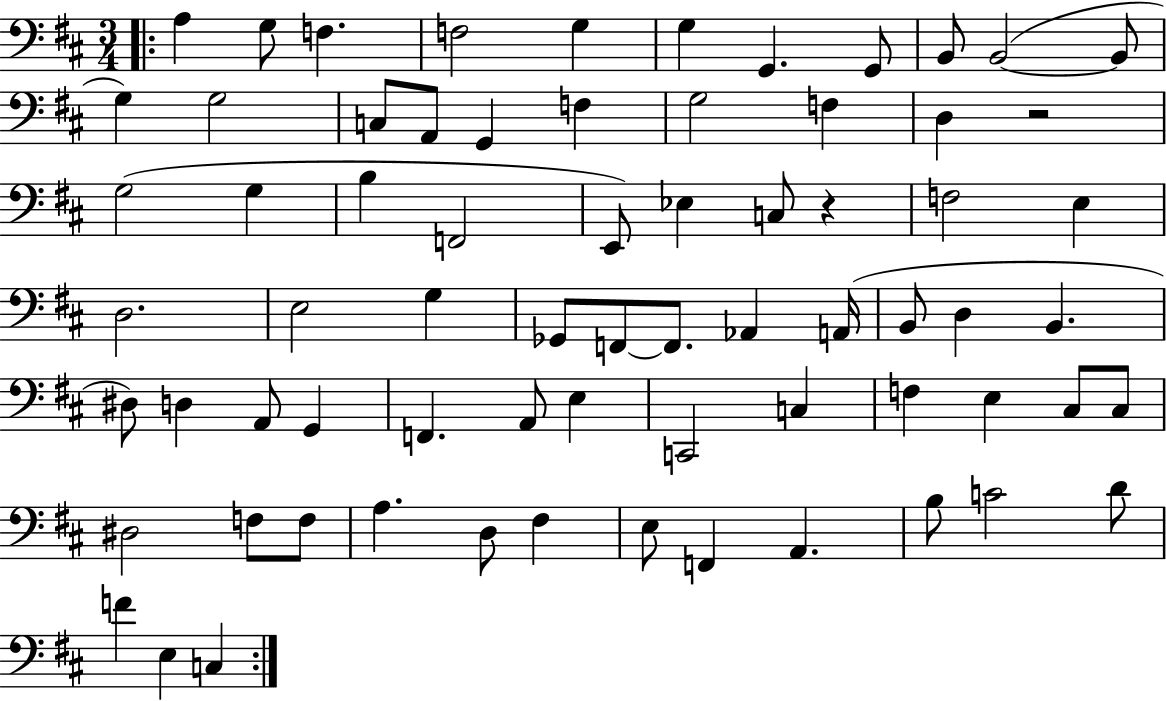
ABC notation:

X:1
T:
M:3/4
L:1/8
K:D clef=bass
|: A,2 G, =F,3 | =F,4 G,2 | G,2 G,,3 G,, | B,, (B,,4- B,, |
G,2) G,4 | =C, A,, G,,2 =F,2 | G,4 =F,2 | D,2 z4 |
(G,4 G,2 | B,2 =F,,4 | E,,) _E,2 =C, z2 | =F,4 E,2 |
D,6 | E,4 G,2 | _G,, =F,,- =F,,3/2 _A,,2 (=A,,/2 | B,, D,2 B,,3 |
^D,) =D,2 A,, G,,2 | =F,,3 A,, E,2 | =C,,4 =C,2 | =F,2 E,2 C, C, |
^D,4 =F, =F, | A,3 D, F,2 | E, =F,,2 A,,3 | B, =C4 D |
=F2 E,2 =C,2 :|